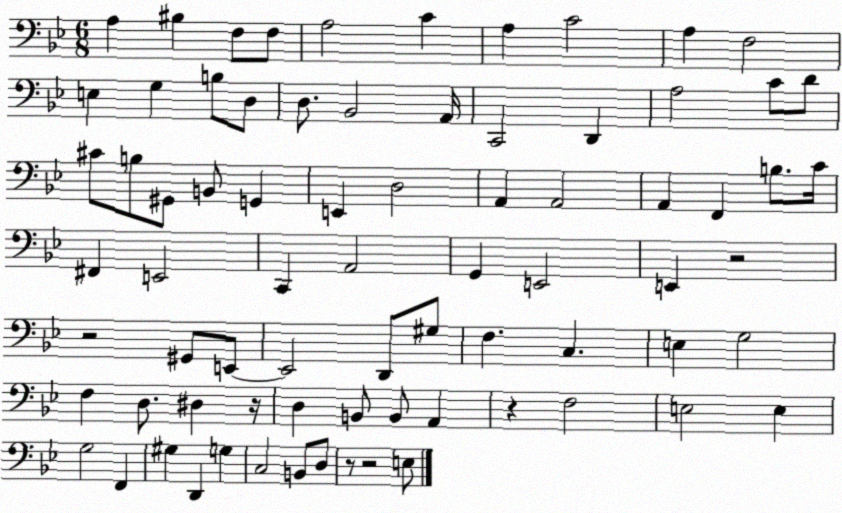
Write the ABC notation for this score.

X:1
T:
M:6/8
L:1/8
K:Bb clef=bass
A,2 ^B,2 F, F, | A,4 C2 | A,2 C4 | A,2 F,4 |
=E,2 G,2 =B, D, | D,3/2 B,,4 A,,/2 | C,,4 D,,2 | A,4 C D |
^C =B, ^G,, =B,, =G,,2 | =E,,2 D,4 | A,,2 A,,4 | A,,2 F,,2 =B,3/2 C/2 |
^F,,2 =E,,4 | C,,2 A,,4 | G,,2 =E,,4 | =E,,2 z4 |
z4 ^G,, =E,,- | =E,,4 D,, ^G, | F,3 C,3 | =E,2 G,4 |
F,2 D,3/2 ^D,2 z/2 | D,2 =B,, =B,, A,,2 | z2 F,4 | =E,4 =E,2 |
G,4 F,,2 | ^G,2 D,,2 =G,2 | C,4 =B,, D, | z z4 =E, |]